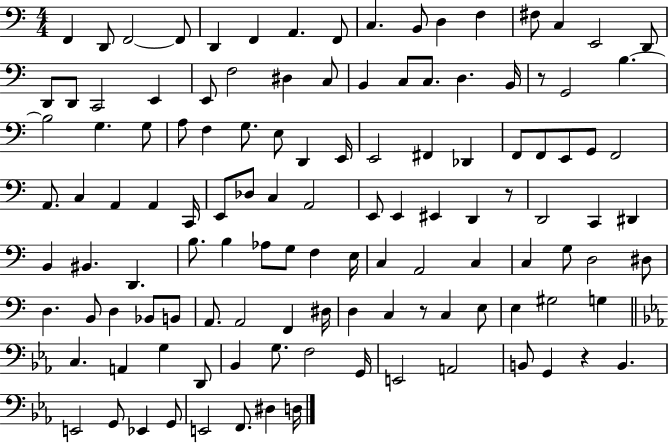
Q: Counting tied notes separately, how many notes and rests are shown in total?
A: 121